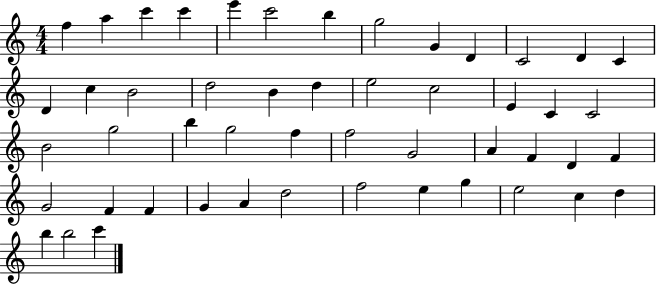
F5/q A5/q C6/q C6/q E6/q C6/h B5/q G5/h G4/q D4/q C4/h D4/q C4/q D4/q C5/q B4/h D5/h B4/q D5/q E5/h C5/h E4/q C4/q C4/h B4/h G5/h B5/q G5/h F5/q F5/h G4/h A4/q F4/q D4/q F4/q G4/h F4/q F4/q G4/q A4/q D5/h F5/h E5/q G5/q E5/h C5/q D5/q B5/q B5/h C6/q